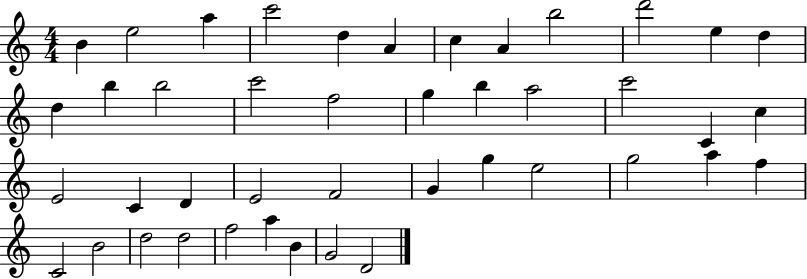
X:1
T:
M:4/4
L:1/8
K:C
B2 e4 a2 | c'4 d2 A2 | c2 A2 b4 | d'4 e2 d2 |
d2 b2 b4 | c'4 f4 | g2 b2 a4 | c'4 C2 c2 |
E4 C2 D2 | E4 F4 | G2 g2 e4 | g4 a2 f2 |
C4 B4 | d4 d4 | f4 a2 B2 | G4 D4 |]